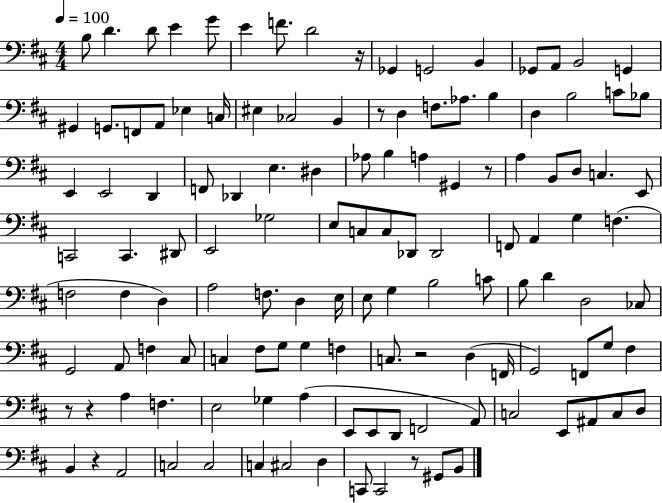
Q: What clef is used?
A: bass